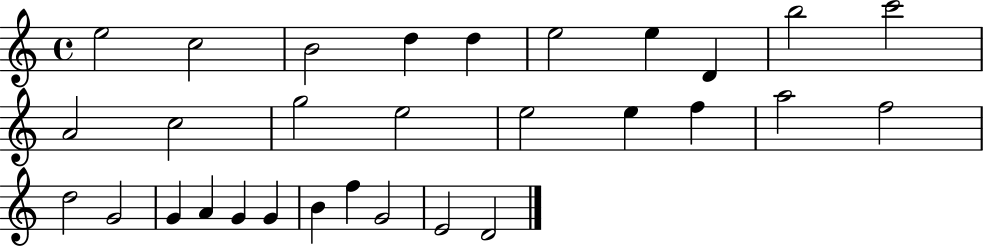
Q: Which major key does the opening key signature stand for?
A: C major